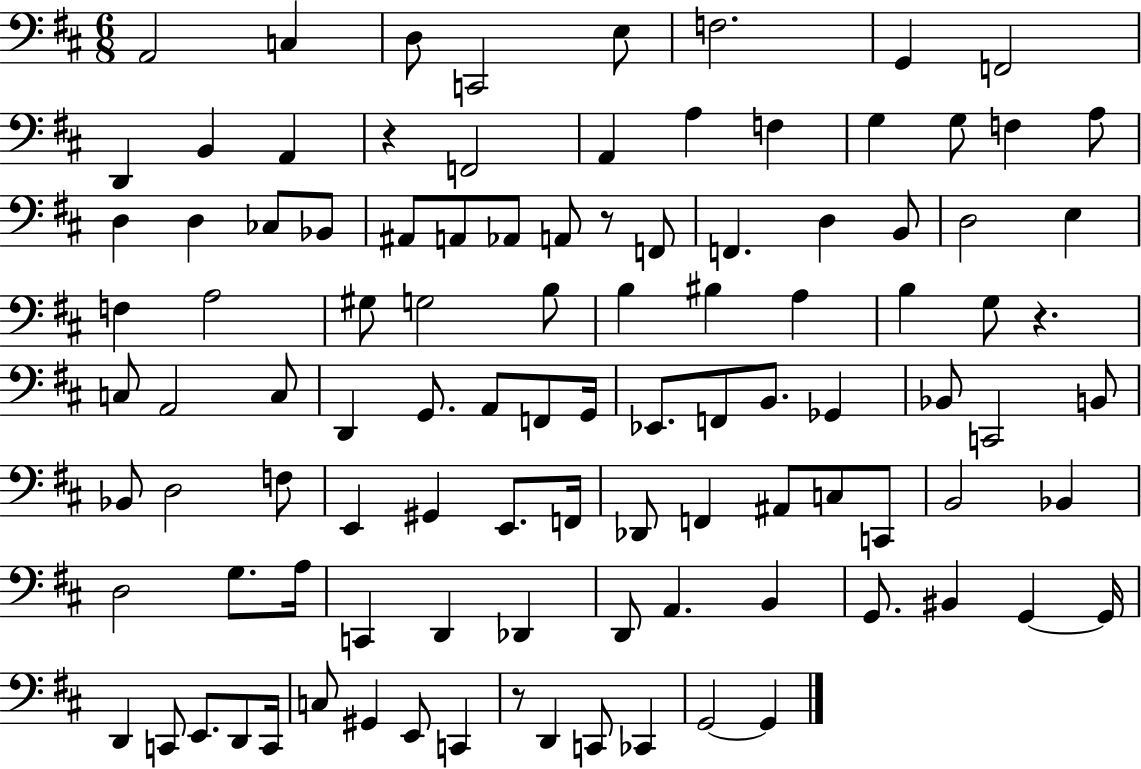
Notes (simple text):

A2/h C3/q D3/e C2/h E3/e F3/h. G2/q F2/h D2/q B2/q A2/q R/q F2/h A2/q A3/q F3/q G3/q G3/e F3/q A3/e D3/q D3/q Cb3/e Bb2/e A#2/e A2/e Ab2/e A2/e R/e F2/e F2/q. D3/q B2/e D3/h E3/q F3/q A3/h G#3/e G3/h B3/e B3/q B#3/q A3/q B3/q G3/e R/q. C3/e A2/h C3/e D2/q G2/e. A2/e F2/e G2/s Eb2/e. F2/e B2/e. Gb2/q Bb2/e C2/h B2/e Bb2/e D3/h F3/e E2/q G#2/q E2/e. F2/s Db2/e F2/q A#2/e C3/e C2/e B2/h Bb2/q D3/h G3/e. A3/s C2/q D2/q Db2/q D2/e A2/q. B2/q G2/e. B#2/q G2/q G2/s D2/q C2/e E2/e. D2/e C2/s C3/e G#2/q E2/e C2/q R/e D2/q C2/e Cb2/q G2/h G2/q